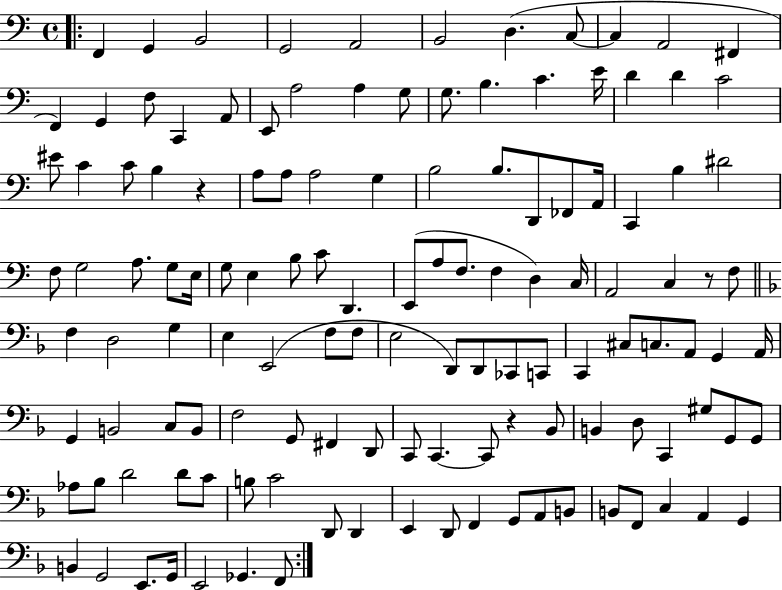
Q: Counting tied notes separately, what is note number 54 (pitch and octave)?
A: E2